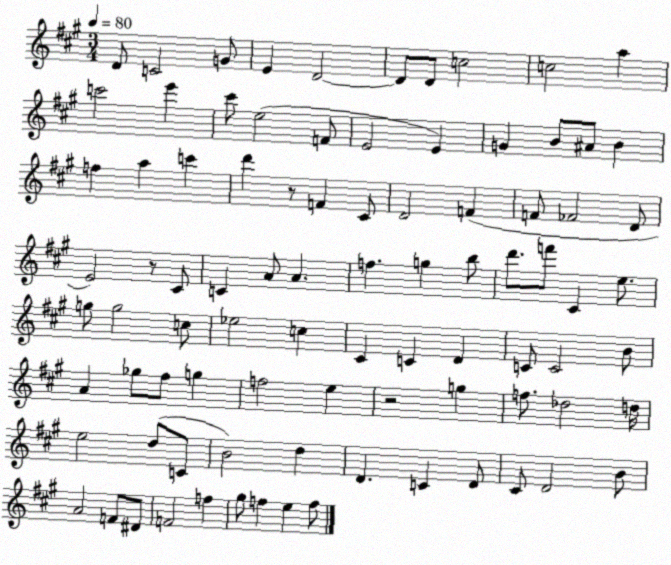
X:1
T:
M:3/4
L:1/8
Q:1/4=80
K:A
D =C4 =G | E2 D4- | D D =c4 | =c4 a2 |
=c'4 e'2 | c' (e4 =F | E4 E2) | =G2 B ^A B2 |
=f2 a2 =c'2 | d'2 z =F2 C | D4 (=F2 | =F _F4 D |
E4) z C | =C2 A A3 | =f3 =g2 b | d'3/2 =f' C2 e3/2 |
=g =g4 =c | _e4 =c2 | C2 =C2 D2 | =C =C4 B |
A2 _g f =g2 | =f4 e2 | z4 =g2 | =f3/2 _d4 =d/2 |
e4 (d =C | B4) d2 | D3 =C2 D | C D4 B |
A4 =F ^D | =F4 =f2 | g =f2 e2 =f |]